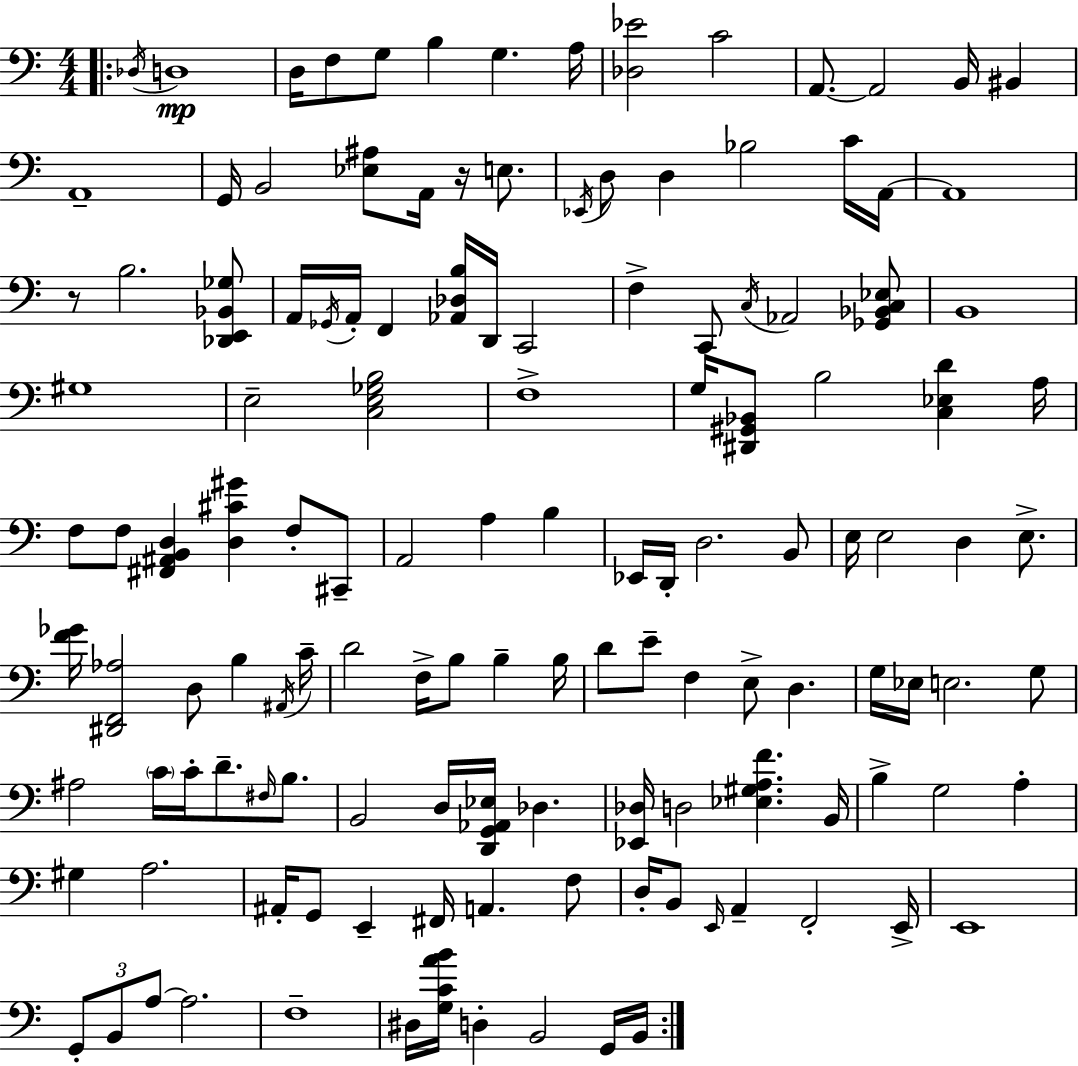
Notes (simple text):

{Db3/s} D3/w D3/s F3/e G3/e B3/q G3/q. A3/s [Db3,Eb4]/h C4/h A2/e. A2/h B2/s B#2/q A2/w G2/s B2/h [Eb3,A#3]/e A2/s R/s E3/e. {Eb2/s} D3/e D3/q Bb3/h C4/s A2/s A2/w R/e B3/h. [Db2,E2,Bb2,Gb3]/e A2/s {Gb2/s} A2/s F2/q [Ab2,Db3,B3]/s D2/s C2/h F3/q C2/e {C3/s} Ab2/h [Gb2,Bb2,C3,Eb3]/e B2/w G#3/w E3/h [C3,E3,Gb3,B3]/h F3/w G3/s [D#2,G#2,Bb2]/e B3/h [C3,Eb3,D4]/q A3/s F3/e F3/e [F#2,A#2,B2,D3]/q [D3,C#4,G#4]/q F3/e C#2/e A2/h A3/q B3/q Eb2/s D2/s D3/h. B2/e E3/s E3/h D3/q E3/e. [F4,Gb4]/s [D#2,F2,Ab3]/h D3/e B3/q {A#2/s} C4/s D4/h F3/s B3/e B3/q B3/s D4/e E4/e F3/q E3/e D3/q. G3/s Eb3/s E3/h. G3/e A#3/h C4/s C4/s D4/e. {F#3/s} B3/e. B2/h D3/s [D2,G2,Ab2,Eb3]/s Db3/q. [Eb2,Db3]/s D3/h [Eb3,G#3,A3,F4]/q. B2/s B3/q G3/h A3/q G#3/q A3/h. A#2/s G2/e E2/q F#2/s A2/q. F3/e D3/s B2/e {E2/s} A2/q F2/h E2/s E2/w 3(G2/e B2/e A3/e) A3/h. F3/w D#3/s [G3,C4,A4,B4]/s D3/q B2/h G2/s B2/s